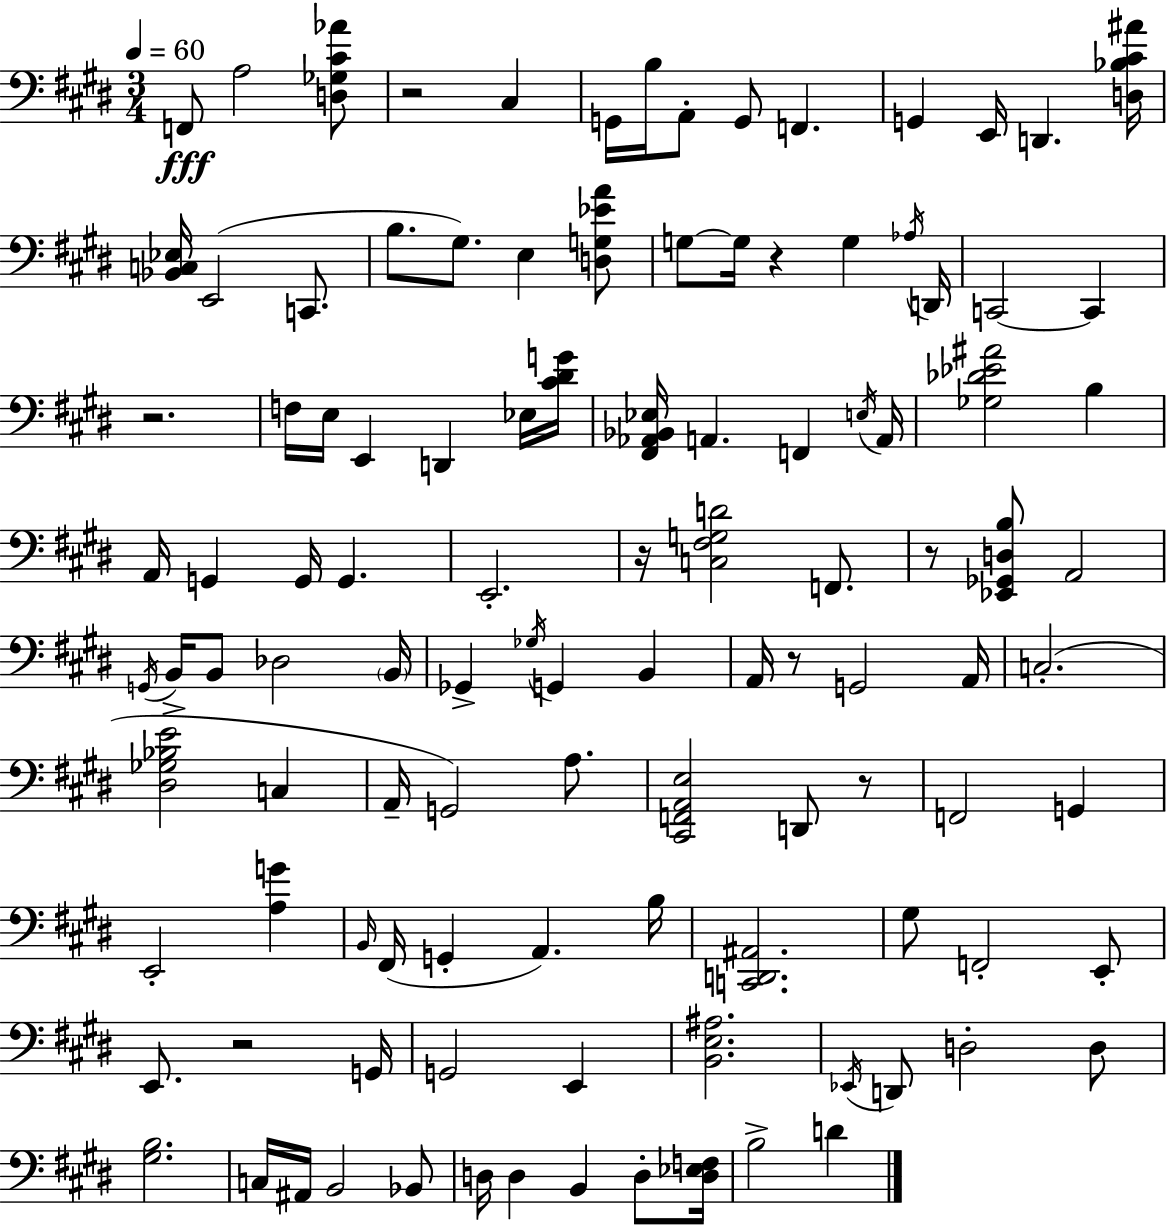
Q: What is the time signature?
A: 3/4